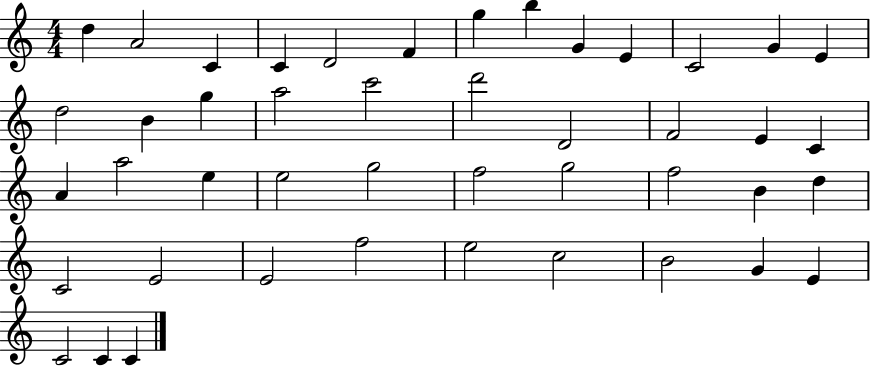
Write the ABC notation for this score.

X:1
T:
M:4/4
L:1/8
K:C
d2 A4 C2 | C2 D4 F2 | g2 b2 G2 E2 | C4 G2 E2 |
d4 B2 g2 | a4 c'4 | d'4 D4 | F4 E2 C2 |
A2 a4 e2 | e4 g4 | f4 g4 | f4 B2 d2 |
C4 E4 | E4 f4 | e4 c4 | B4 G2 E2 |
C4 C2 C2 |]